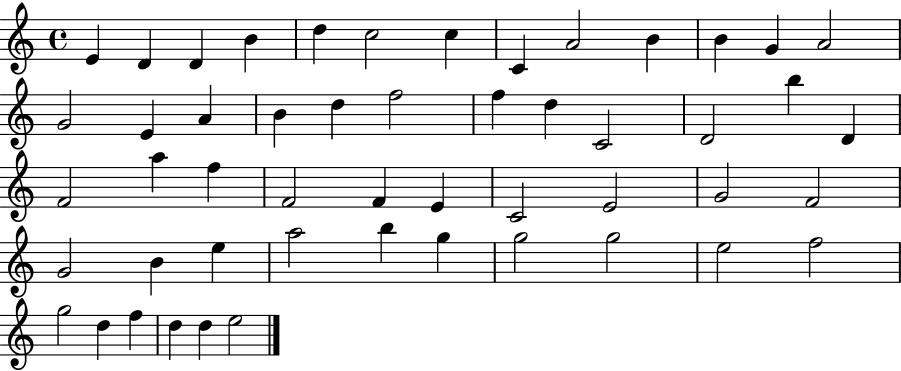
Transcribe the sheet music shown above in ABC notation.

X:1
T:
M:C
L:1/8
K:C
E2 D2 D2 B2 | d2 c4 c2 | C2 A4 B2 | B2 G2 A4 |
G4 E2 A2 | B2 d2 f4 | f2 d2 C4 | D4 b2 D2 |
F4 a2 f2 | F4 F2 E2 | C4 E4 | G4 F4 |
G4 B2 e2 | a4 b2 g2 | g4 g4 | e4 f4 |
g4 d2 f2 | d2 d2 e4 |]